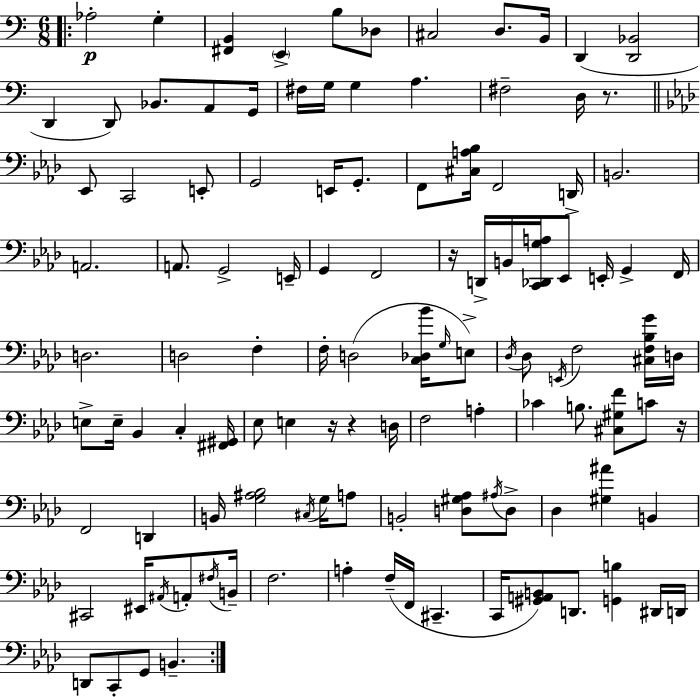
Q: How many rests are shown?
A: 5